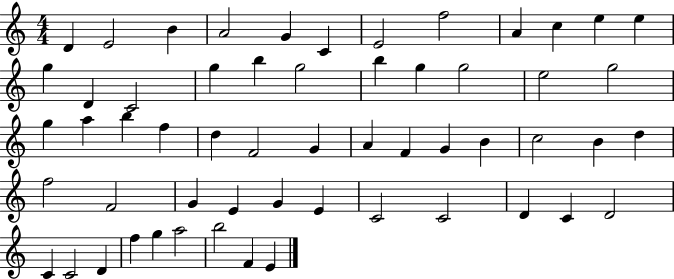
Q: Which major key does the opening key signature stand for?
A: C major